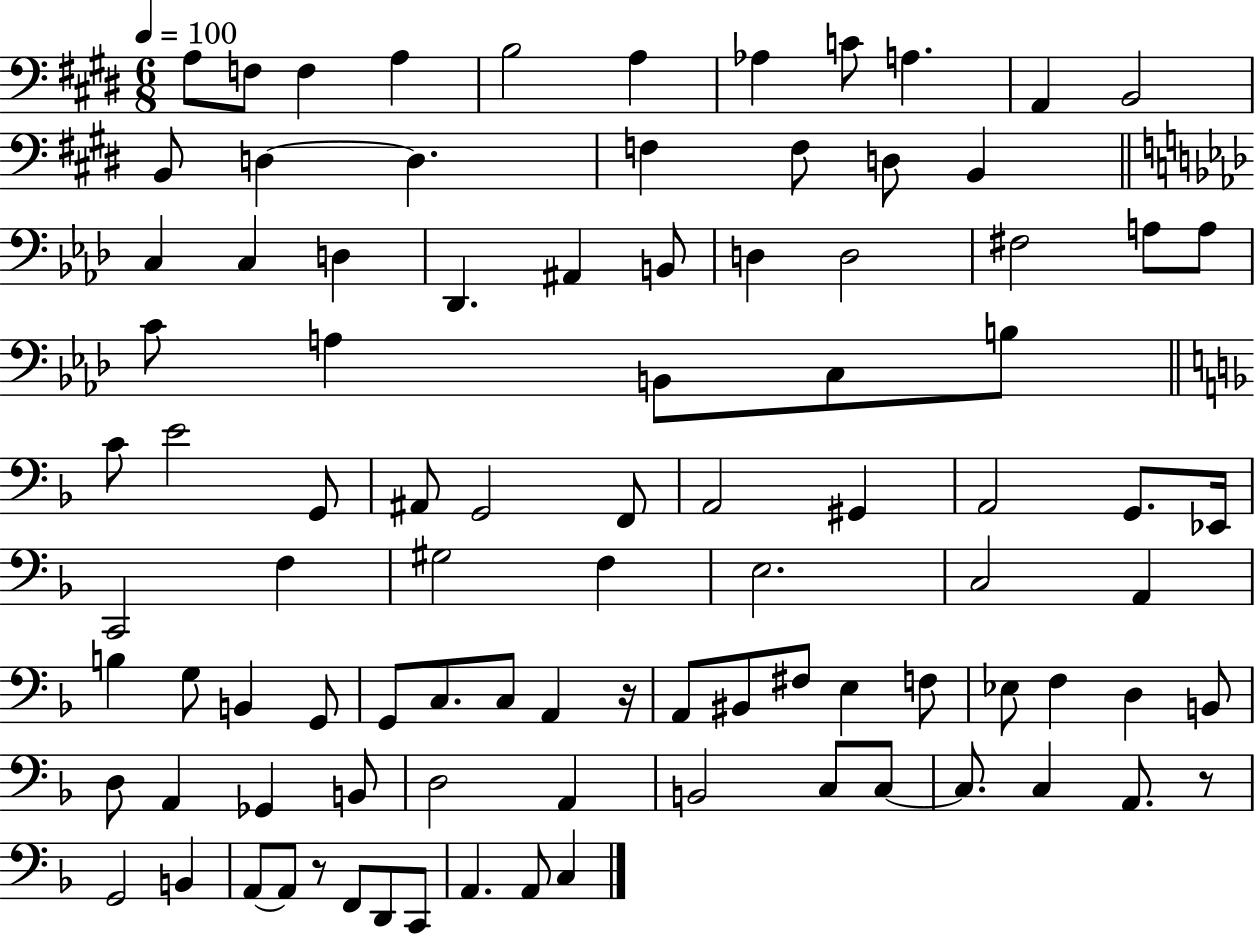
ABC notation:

X:1
T:
M:6/8
L:1/8
Q:1/4=100
K:E clef=bass
A, =F, =F,2 A,2 | B,4 A,2 | _A,2 =C =A,3 | A,,2 B,,4 |
B,, =D,2- =D,3 | =F,2 =F, =D, B,,2 ||
K:Ab clef=bass
C,2 C,2 =D,2 | D,,3 ^A,,2 =B,, | =D,2 =D,4 | ^F,4 =A, =A, |
C =A,2 =B,, C, =B, ||
K:F clef=bass
C E4 G,, | ^A,, G,,4 F,, | A,,4 ^G,,2 | A,,4 G,,3/2 _E,,/2 |
C,,4 F,2 | ^G,4 F,2 | E,6 | C,4 A,,2 |
=B,2 G, =B,,2 G,, | G,, C,3/2 C, A,,2 z/2 | A,, ^B,, ^F, E,2 =F, | _E, F,2 D,2 =B,, |
D, A,,2 _G,,2 =B,, | D,4 A,,2 | =B,,4 C, C,- | C,3/2 C,2 A,,3/2 z |
G,,4 =B,,2 | A,,- A,, z F,, D,, C,, | A,,3 A,, C,2 |]